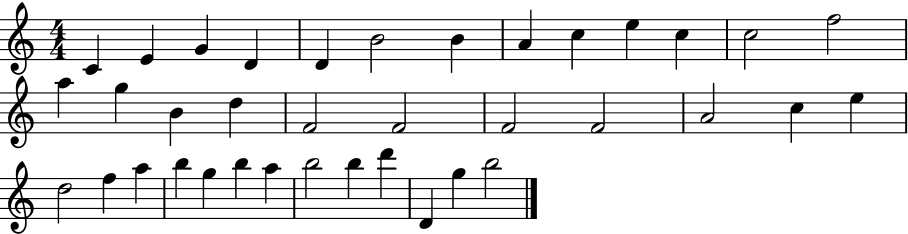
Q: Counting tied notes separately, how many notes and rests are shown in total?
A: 37